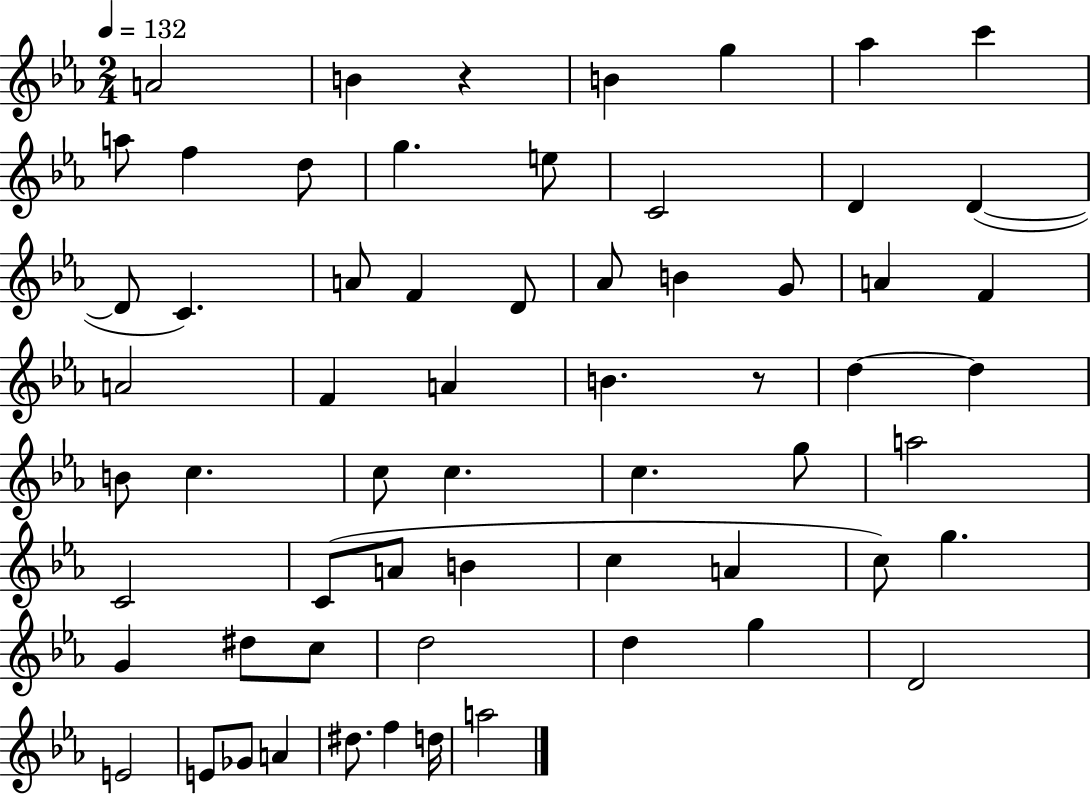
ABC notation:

X:1
T:
M:2/4
L:1/8
Q:1/4=132
K:Eb
=A4 | =B2 z2 | =B2 g2 | a2 c'2 |
=a f2 d | g3 =e | C4 | D2 (D2- |
D C3) | =A F2 D | A =B2 G | =A2 F2 |
=A4 | F2 =A2 | =B3 z | d2- d2 |
=B c3 | c c3 | c3 g | =a4 |
C4 | (C =A =B2 | c2 =A2 | c) g3 |
G2 ^d c | d4 | d2 g2 | D4 |
=E4 | =E _G =A2 | ^d3/2 f2 =d/2 | =a4 |]